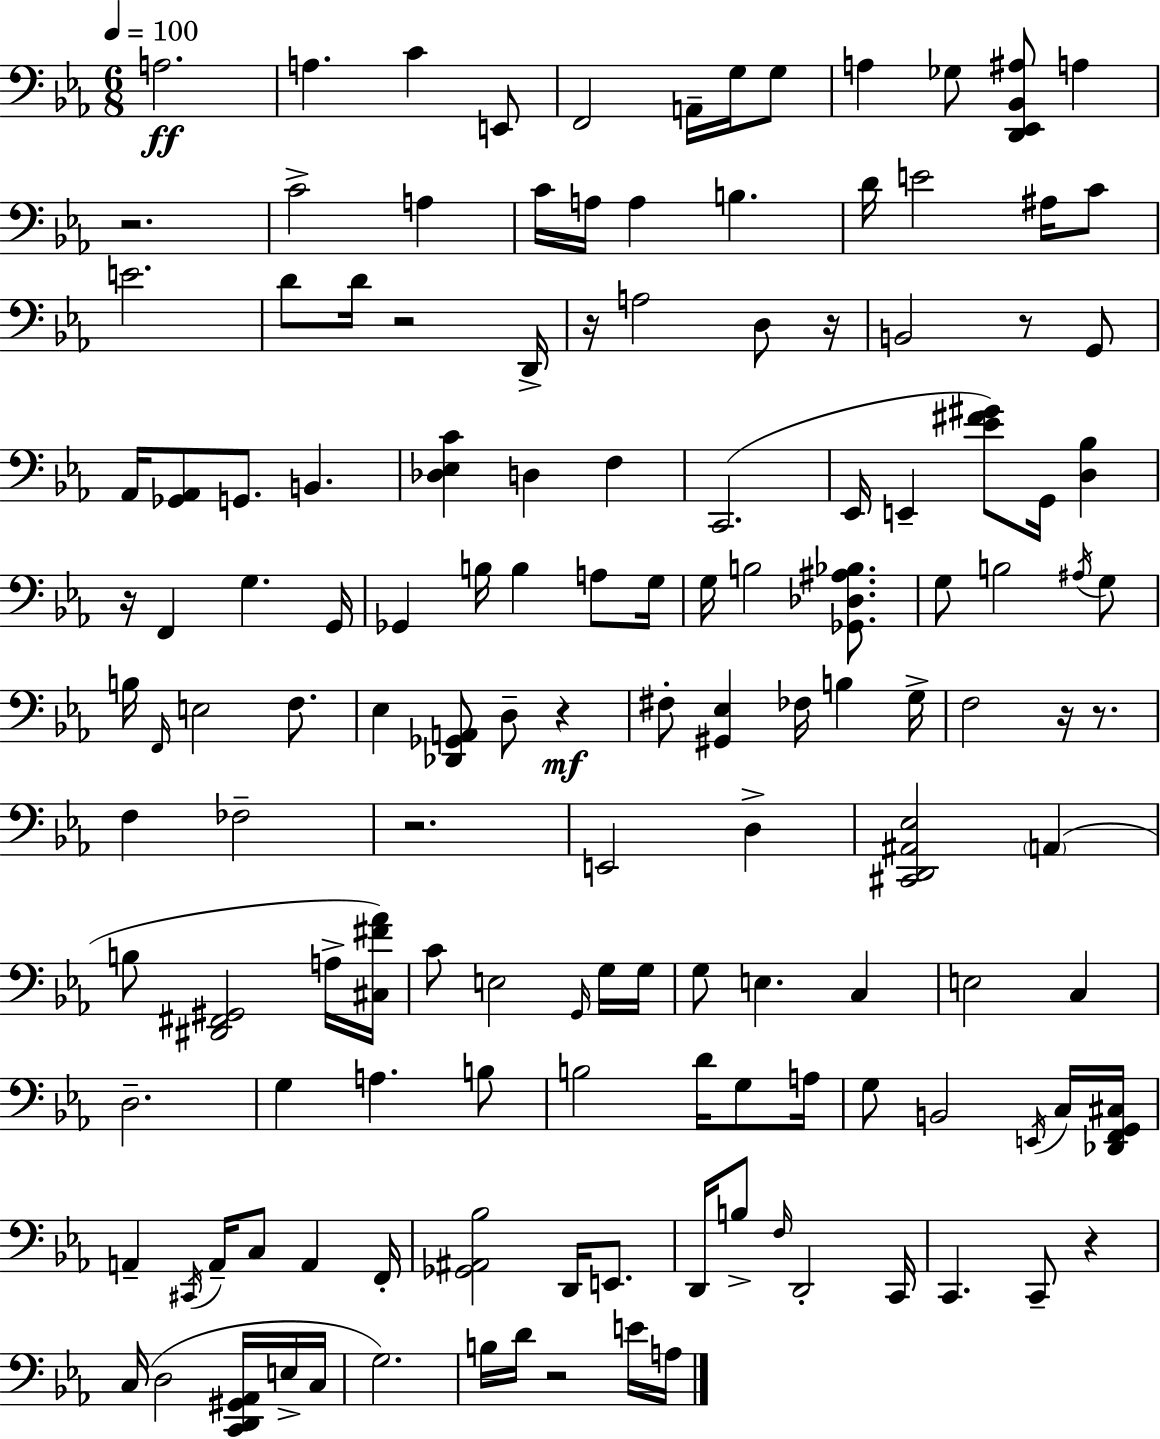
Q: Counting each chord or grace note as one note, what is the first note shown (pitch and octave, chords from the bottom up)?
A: A3